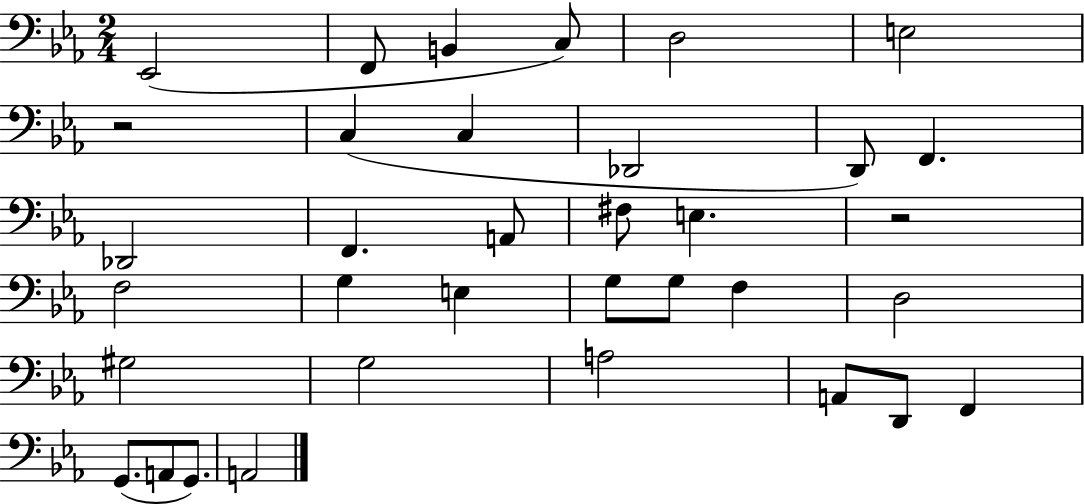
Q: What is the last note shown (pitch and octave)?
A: A2